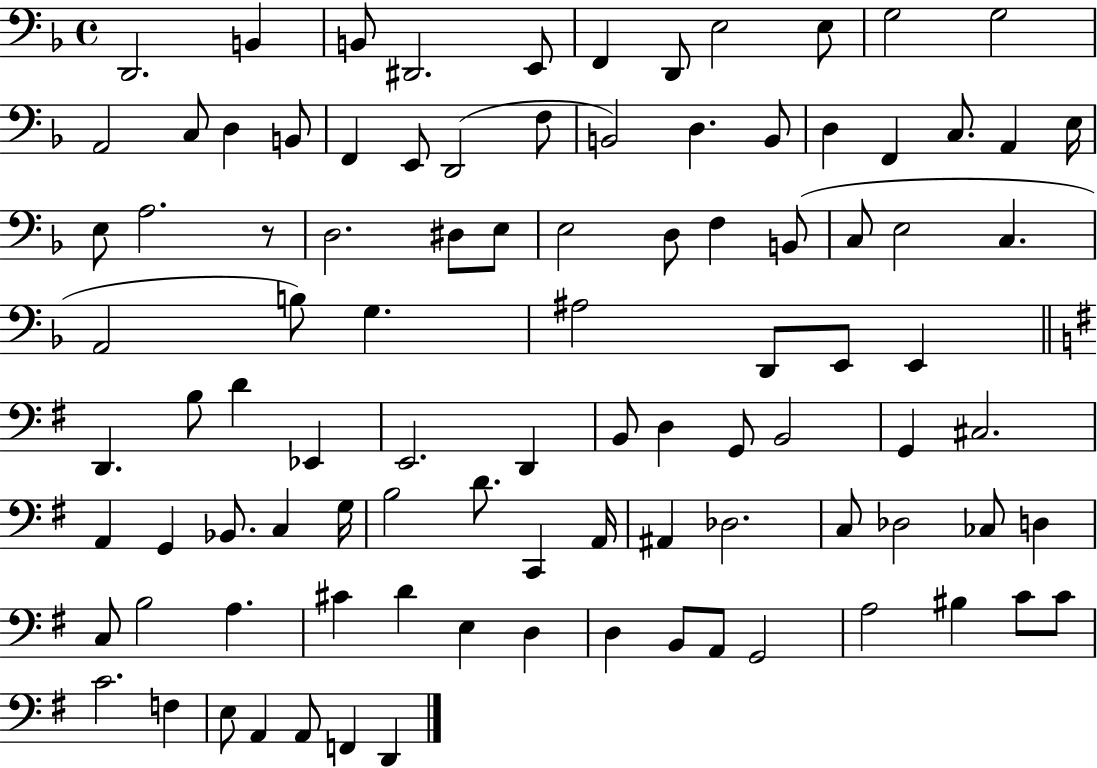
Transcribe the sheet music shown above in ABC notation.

X:1
T:
M:C
L:1/8
K:F clef=bass
D,,6 =B,,2 | =B,, ^D,,6 E,, | F,,2 D,, E,4 E, | G,4 G,4 |
A,,4 C, D,2 =B,, | F,,2 E,, (D,,4 F, | =B,,4) D,3 =B,, | D,2 F,,2 C,3/2 A,,2 E,/2 |
E, A,6 z | D,6 ^D, E, | E,4 D, F,2 (=B,, | C, E,4 C,3 |
A,,4 =B,) G,3 | ^A,4 D,, E,, E,,2 ||
K:G clef=bass
D,,3 B, D2 _E,,2 | E,,6 D,,2 | B,, D,2 G,, B,,4 | G,,2 ^C,6 |
A,,2 G,,2 _B,,3/2 C,2 G,/2 | B,4 D3/2 C,,2 A,,/2 | ^A,,2 _D,6 | C, _D,4 _C, =D,2 |
C, B,4 A,3 | ^C2 D2 E,2 D,2 | D,2 B,, A,, G,,4 | A,4 ^B,2 C C |
C6 =F,2 | E, A,,2 A,, =F,,2 D,,2 |]